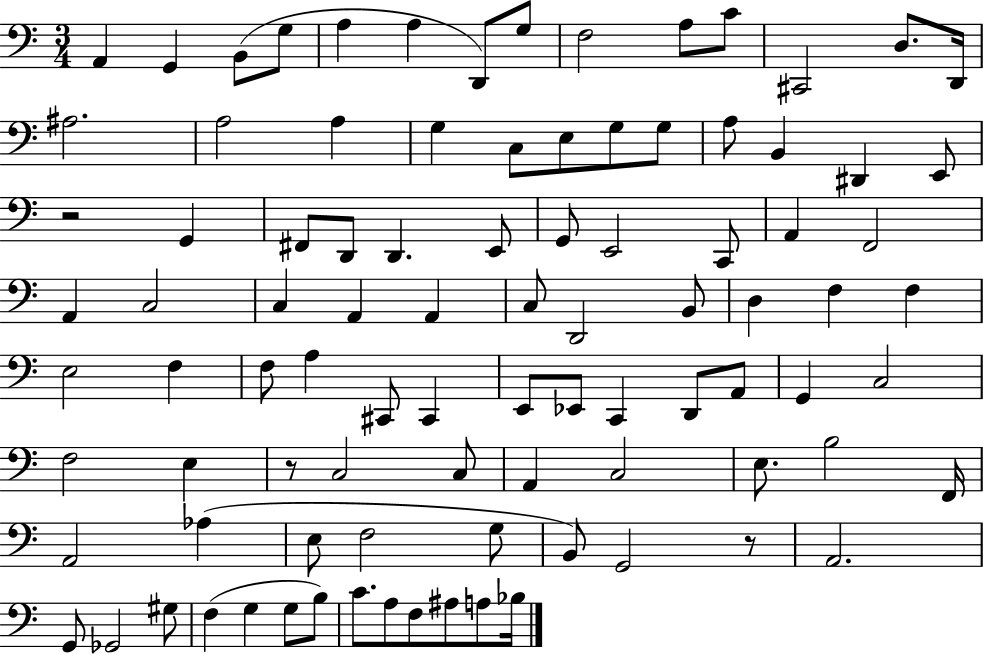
A2/q G2/q B2/e G3/e A3/q A3/q D2/e G3/e F3/h A3/e C4/e C#2/h D3/e. D2/s A#3/h. A3/h A3/q G3/q C3/e E3/e G3/e G3/e A3/e B2/q D#2/q E2/e R/h G2/q F#2/e D2/e D2/q. E2/e G2/e E2/h C2/e A2/q F2/h A2/q C3/h C3/q A2/q A2/q C3/e D2/h B2/e D3/q F3/q F3/q E3/h F3/q F3/e A3/q C#2/e C#2/q E2/e Eb2/e C2/q D2/e A2/e G2/q C3/h F3/h E3/q R/e C3/h C3/e A2/q C3/h E3/e. B3/h F2/s A2/h Ab3/q E3/e F3/h G3/e B2/e G2/h R/e A2/h. G2/e Gb2/h G#3/e F3/q G3/q G3/e B3/e C4/e. A3/e F3/e A#3/e A3/e Bb3/s